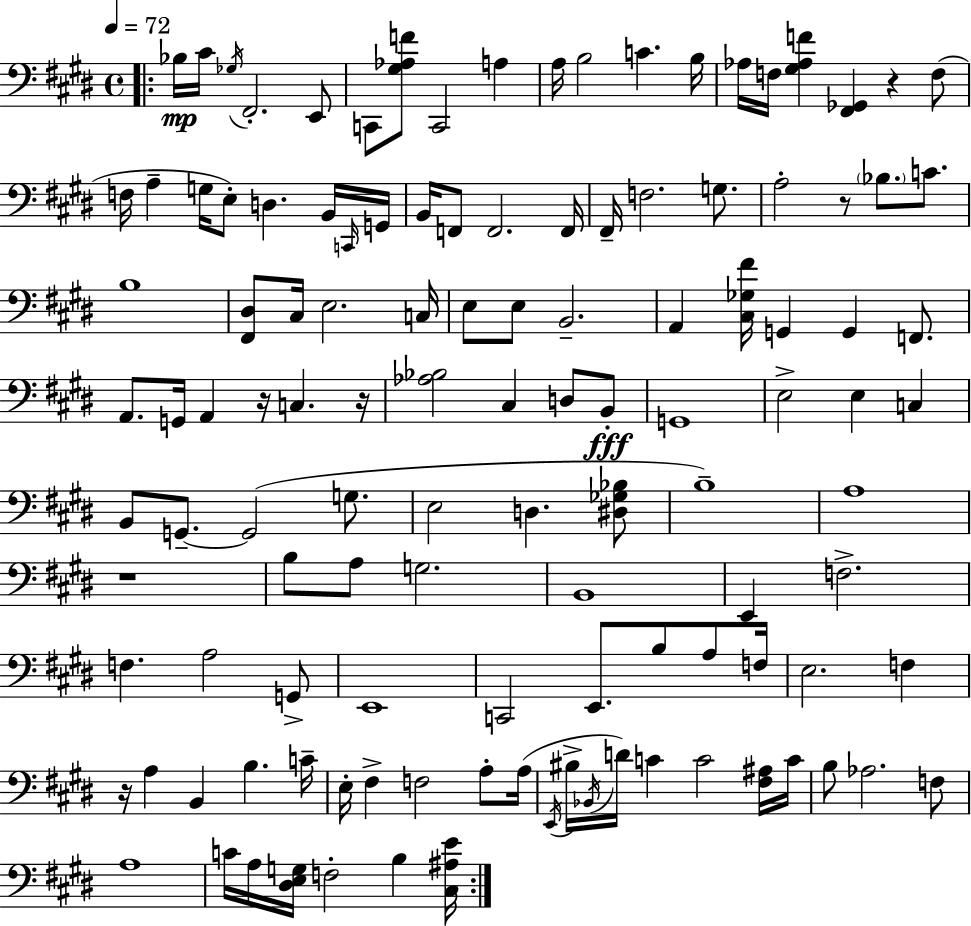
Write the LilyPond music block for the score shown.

{
  \clef bass
  \time 4/4
  \defaultTimeSignature
  \key e \major
  \tempo 4 = 72
  \repeat volta 2 { \bar ".|:" bes16\mp cis'16 \acciaccatura { ges16 } fis,2.-. e,8 | c,8 <gis aes f'>8 c,2 a4 | a16 b2 c'4. b16 | aes16 f16 <gis aes f'>4 <fis, ges,>4 r4 f8( | \break f16 a4-- g16 e8-.) d4. b,16 \grace { c,16 } g,16 | b,16 f,8 f,2. f,16 | fis,16-- f2. g8. | a2-. r8 \parenthesize bes8. c'8. | \break b1 | <fis, dis>8 cis16 e2. c16 | e8 e8 b,2.-- | a,4 <cis ges fis'>16 g,4 g,4 f,8. | \break a,8. g,16 a,4 r16 c4. r16 | <aes bes>2 cis4 d8 b,8-.\fff | g,1 | e2-> e4 c4 | \break b,8 g,8.--~ g,2( g8. | e2 d4. <dis ges bes>8 | b1--) | a1 | \break r1 | b8 a8 g2. | b,1 | e,4 f2.-> | \break f4. a2 g,8-> | e,1 | c,2 e,8. b8 a8 f16 | e2. f4 | \break r16 a4 b,4 b4. c'16-- | e16-. fis4-> f2 a8-. a16( | \acciaccatura { e,16 } bis16-> \acciaccatura { bes,16 }) d'16 c'4 c'2 <fis ais>16 c'16 | b8 aes2. f8 | \break a1 | c'16 a16 <dis e g>16 f2-. b4 <cis ais e'>16 | }
}